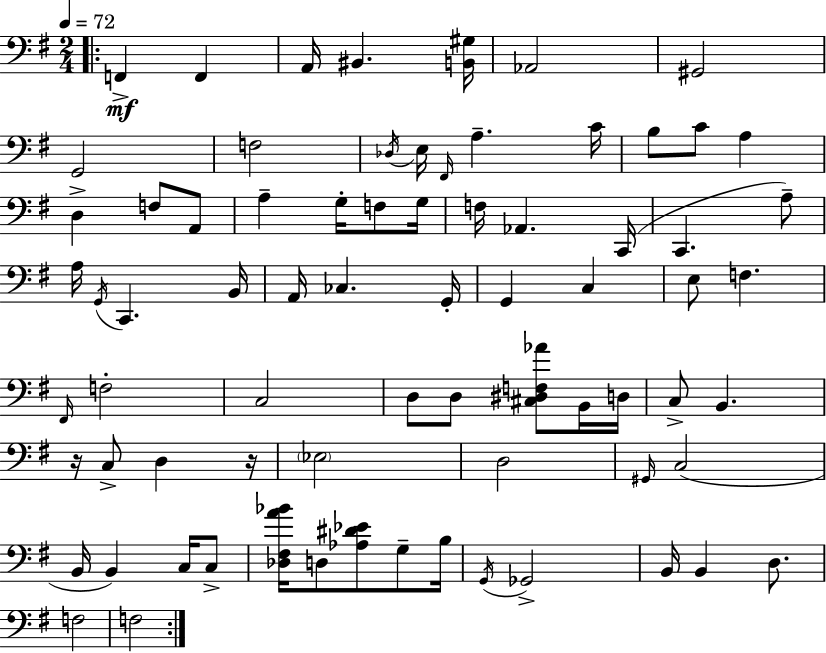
{
  \clef bass
  \numericTimeSignature
  \time 2/4
  \key g \major
  \tempo 4 = 72
  \repeat volta 2 { \bar ".|:" f,4->\mf f,4 | a,16 bis,4. <b, gis>16 | aes,2 | gis,2 | \break g,2 | f2 | \acciaccatura { des16 } e16 \grace { fis,16 } a4.-- c'16 | b8 c'8 a4 | \break d4-> f8 a,8 | a4-- g16-. f8 g16 | f16 aes,4. c,16( | c,4. a8--) | \break a16 \acciaccatura { g,16 } c,4. b,16 | a,16 ces4. g,16-. | g,4 c4 | e8 f4. | \break \grace { fis,16 } f2-. | c2 | d8 d8 <cis dis f aes'>8 b,16 d16 | c8-> b,4. | \break r16 c8-> d4 r16 | \parenthesize ees2 | d2 | \grace { gis,16 } c2( | \break b,16 b,4) c16 c8-> | <des fis a' bes'>16 d8 <aes dis' ees'>8 g8-- b16 | \acciaccatura { g,16 } ges,2-> | b,16 b,4 d8. | \break f2 | f2 | }
}